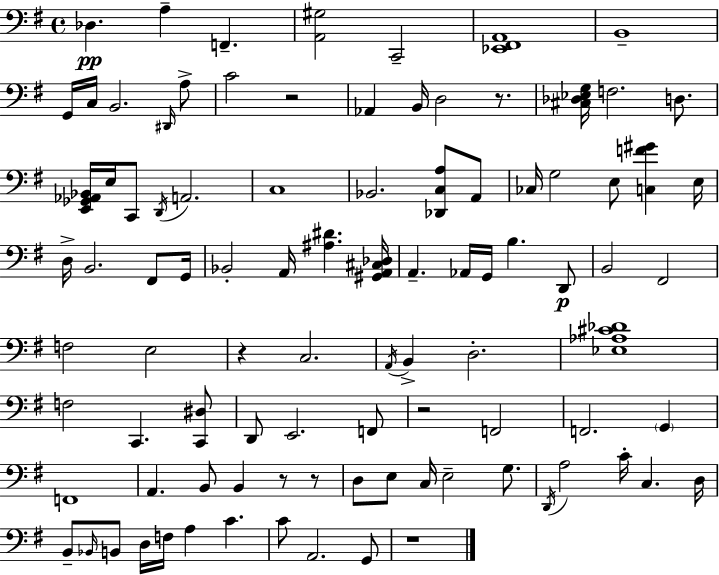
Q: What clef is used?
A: bass